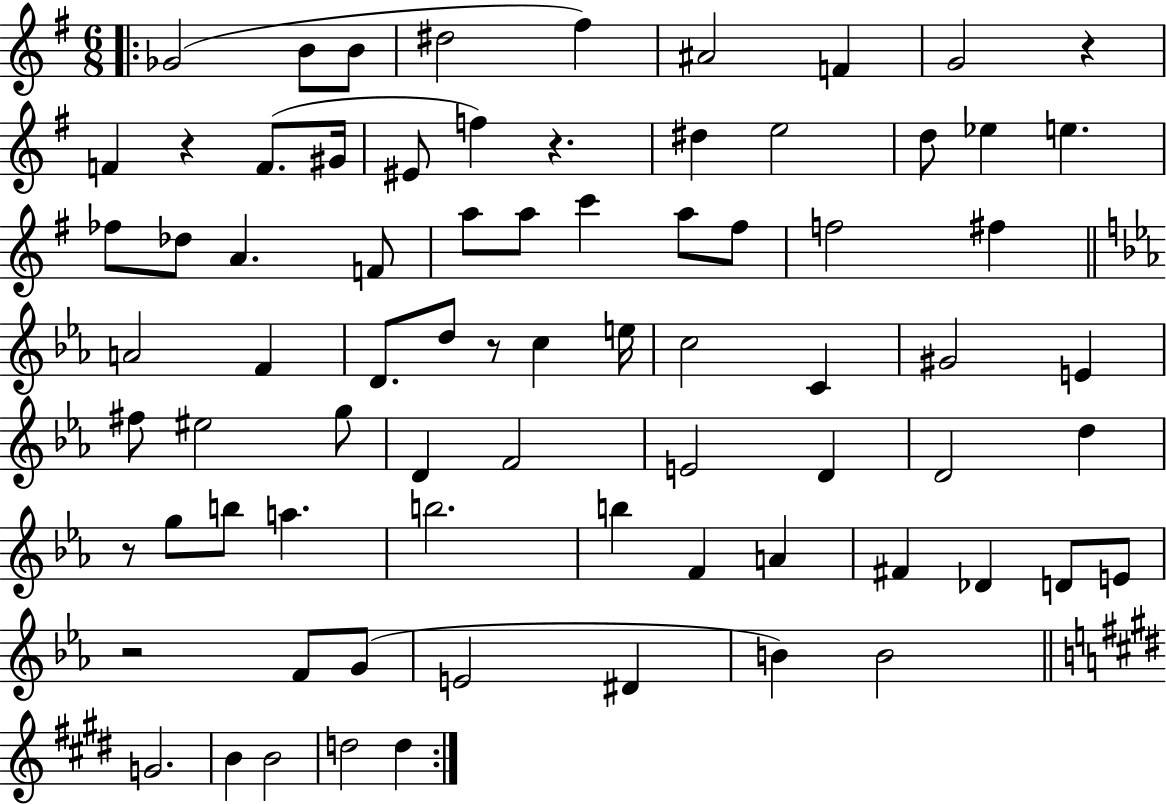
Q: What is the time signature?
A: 6/8